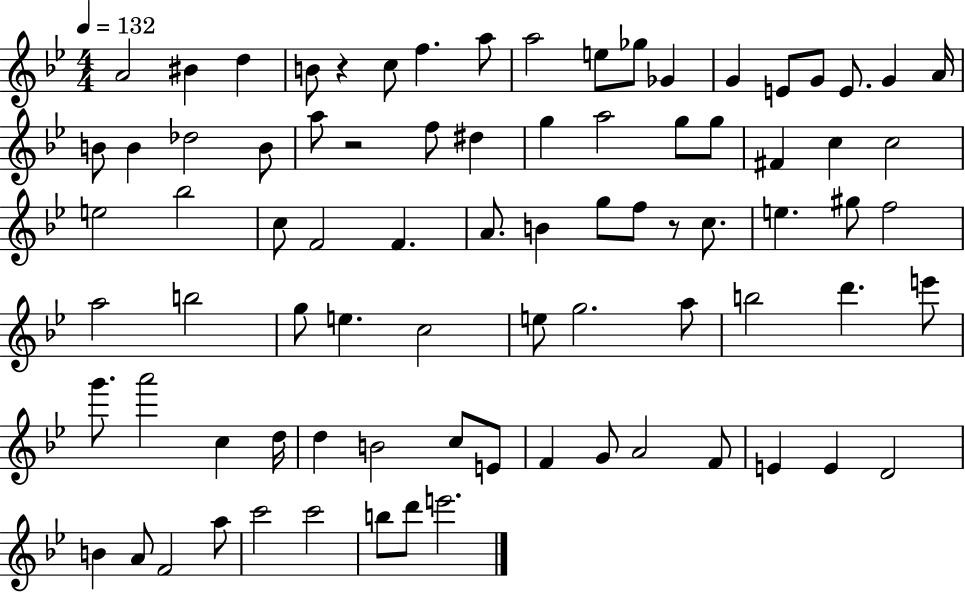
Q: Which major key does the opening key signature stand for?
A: Bb major